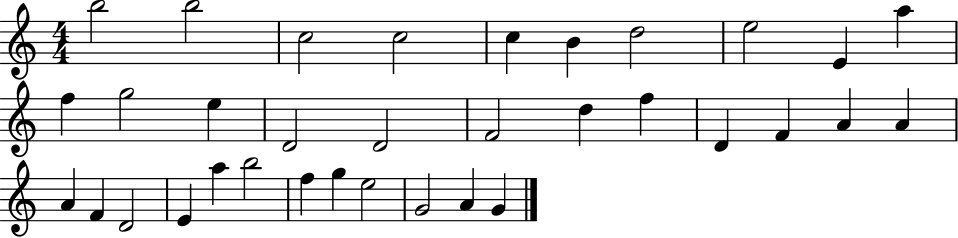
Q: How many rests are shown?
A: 0